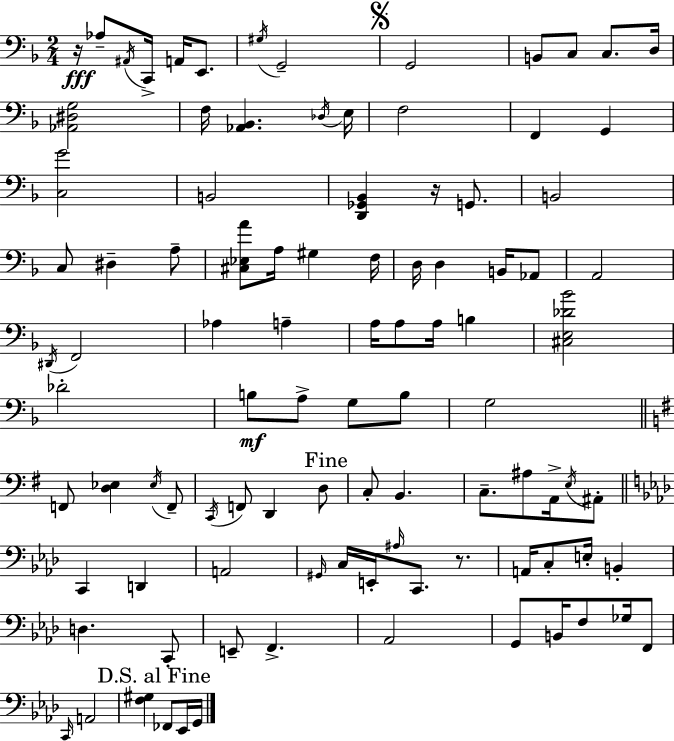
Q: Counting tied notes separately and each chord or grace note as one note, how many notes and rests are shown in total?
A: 98